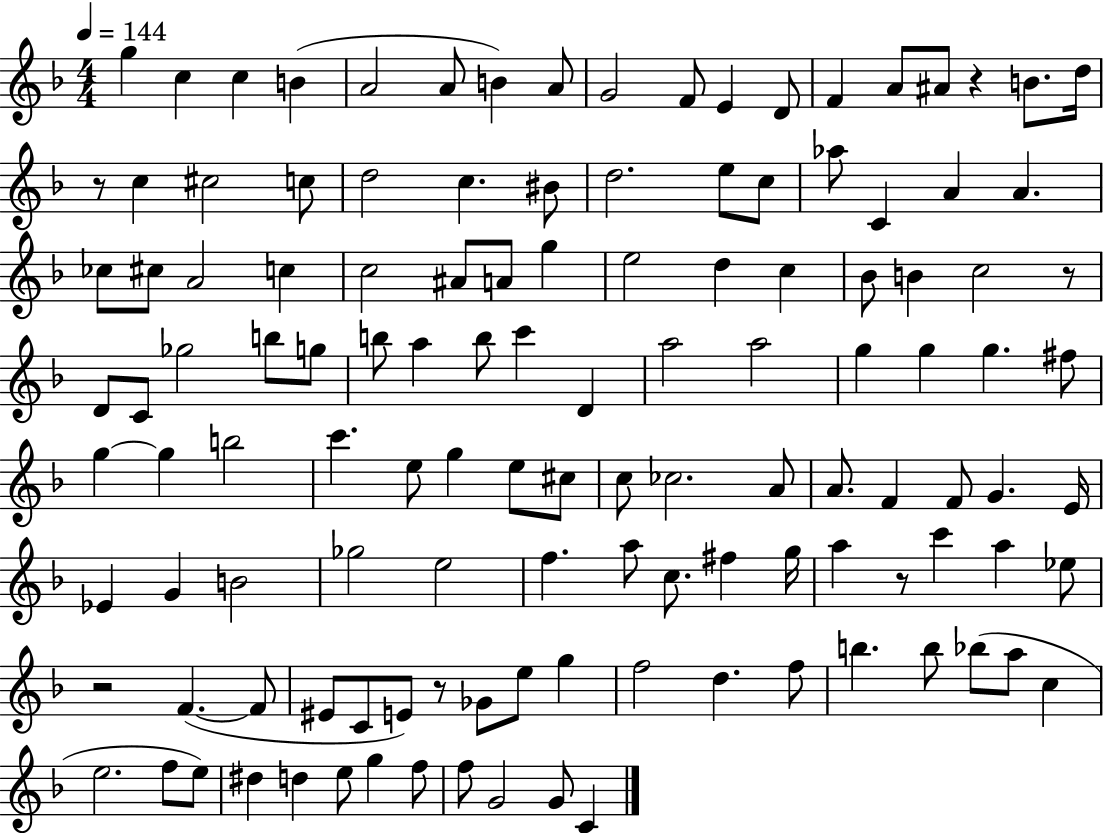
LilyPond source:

{
  \clef treble
  \numericTimeSignature
  \time 4/4
  \key f \major
  \tempo 4 = 144
  g''4 c''4 c''4 b'4( | a'2 a'8 b'4) a'8 | g'2 f'8 e'4 d'8 | f'4 a'8 ais'8 r4 b'8. d''16 | \break r8 c''4 cis''2 c''8 | d''2 c''4. bis'8 | d''2. e''8 c''8 | aes''8 c'4 a'4 a'4. | \break ces''8 cis''8 a'2 c''4 | c''2 ais'8 a'8 g''4 | e''2 d''4 c''4 | bes'8 b'4 c''2 r8 | \break d'8 c'8 ges''2 b''8 g''8 | b''8 a''4 b''8 c'''4 d'4 | a''2 a''2 | g''4 g''4 g''4. fis''8 | \break g''4~ g''4 b''2 | c'''4. e''8 g''4 e''8 cis''8 | c''8 ces''2. a'8 | a'8. f'4 f'8 g'4. e'16 | \break ees'4 g'4 b'2 | ges''2 e''2 | f''4. a''8 c''8. fis''4 g''16 | a''4 r8 c'''4 a''4 ees''8 | \break r2 f'4.~( f'8 | eis'8 c'8 e'8) r8 ges'8 e''8 g''4 | f''2 d''4. f''8 | b''4. b''8 bes''8( a''8 c''4 | \break e''2. f''8 e''8) | dis''4 d''4 e''8 g''4 f''8 | f''8 g'2 g'8 c'4 | \bar "|."
}